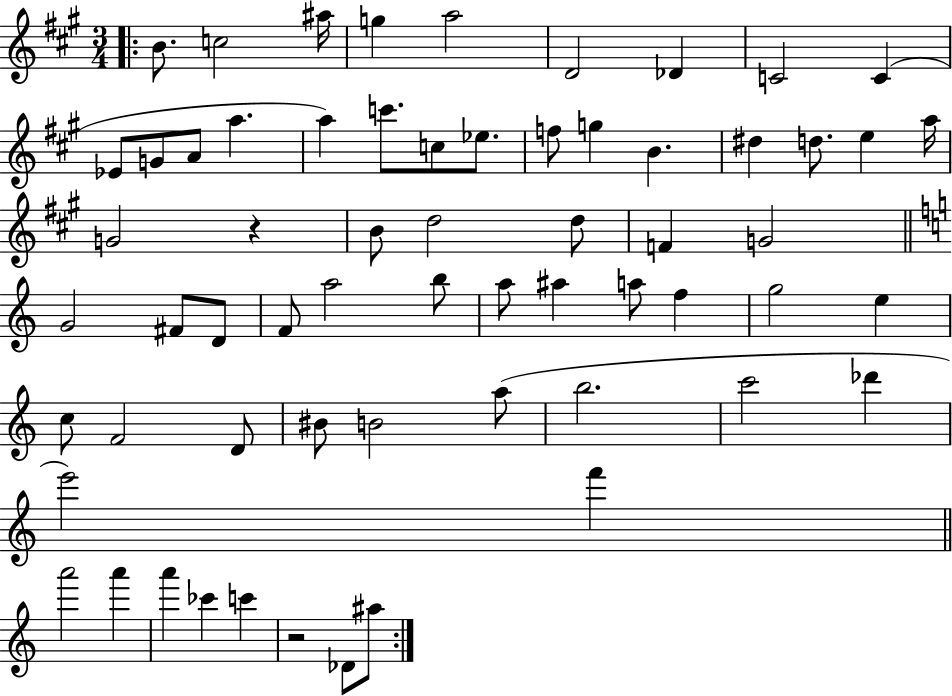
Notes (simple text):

B4/e. C5/h A#5/s G5/q A5/h D4/h Db4/q C4/h C4/q Eb4/e G4/e A4/e A5/q. A5/q C6/e. C5/e Eb5/e. F5/e G5/q B4/q. D#5/q D5/e. E5/q A5/s G4/h R/q B4/e D5/h D5/e F4/q G4/h G4/h F#4/e D4/e F4/e A5/h B5/e A5/e A#5/q A5/e F5/q G5/h E5/q C5/e F4/h D4/e B#4/e B4/h A5/e B5/h. C6/h Db6/q E6/h F6/q A6/h A6/q A6/q Cb6/q C6/q R/h Db4/e A#5/e